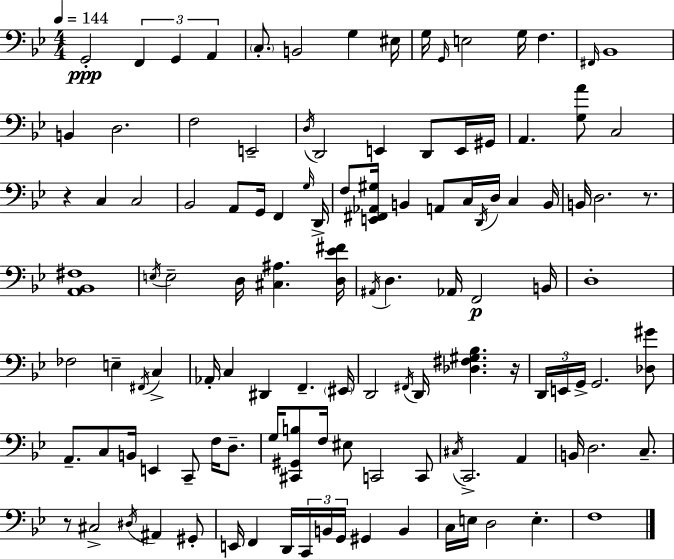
{
  \clef bass
  \numericTimeSignature
  \time 4/4
  \key g \minor
  \tempo 4 = 144
  g,2-.\ppp \tuplet 3/2 { f,4 g,4 a,4 } | \parenthesize c8.-. b,2 g4 eis16 | g16 \grace { g,16 } e2 g16 f4. | \grace { fis,16 } bes,1 | \break b,4 d2. | f2 e,2-- | \acciaccatura { d16 } d,2 e,4 d,8 e,16 gis,16 | a,4. <g a'>8 c2 | \break r4 c4 c2 | bes,2 a,8 g,16 f,4 \grace { g16 } d,16-> | f8 <e, fis, aes, gis>16 b,4 a,8 c16 \acciaccatura { d,16 } d16 c4 b,16 | b,16 d2. r8. | \break <a, bes, fis>1 | \acciaccatura { e16 } e2-- d16 <cis ais>4. <d ees' fis'>16 | \acciaccatura { ais,16 } d4. aes,16 f,2\p b,16 | d1-. | \break fes2 e4-- \acciaccatura { fis,16 } c4-> | aes,16-. c4 dis,4 f,4.-- \parenthesize eis,16 | d,2 \acciaccatura { fis,16 } d,16 <des fis gis bes>4. r16 | \tuplet 3/2 { d,16 e,16 g,16-> } g,2. <des gis'>8 | \break a,8.-- c8 b,16 e,4 c,8-- f16 d8.-- | g16 <cis, gis, b>8 f16 eis8 c,2 c,8 | \acciaccatura { cis16 } c,2.-> a,4 | b,16 d2. c8.-- | \break r8 cis2-> \acciaccatura { dis16 } ais,4 gis,8-. | e,16 f,4 d,16 \tuplet 3/2 { c,16 b,16 g,16 } gis,4 b,4 | c16 e16 d2 e4.-. | f1 | \break \bar "|."
}